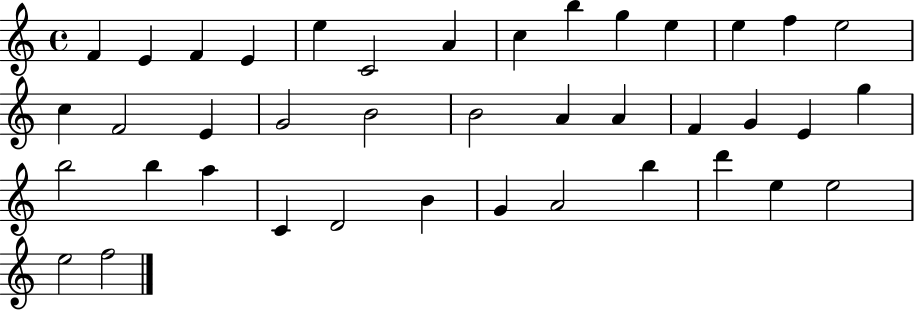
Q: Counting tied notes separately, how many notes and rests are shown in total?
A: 40